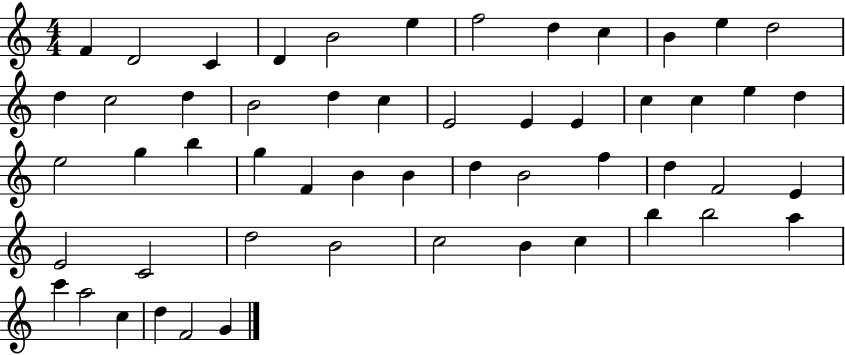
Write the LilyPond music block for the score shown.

{
  \clef treble
  \numericTimeSignature
  \time 4/4
  \key c \major
  f'4 d'2 c'4 | d'4 b'2 e''4 | f''2 d''4 c''4 | b'4 e''4 d''2 | \break d''4 c''2 d''4 | b'2 d''4 c''4 | e'2 e'4 e'4 | c''4 c''4 e''4 d''4 | \break e''2 g''4 b''4 | g''4 f'4 b'4 b'4 | d''4 b'2 f''4 | d''4 f'2 e'4 | \break e'2 c'2 | d''2 b'2 | c''2 b'4 c''4 | b''4 b''2 a''4 | \break c'''4 a''2 c''4 | d''4 f'2 g'4 | \bar "|."
}